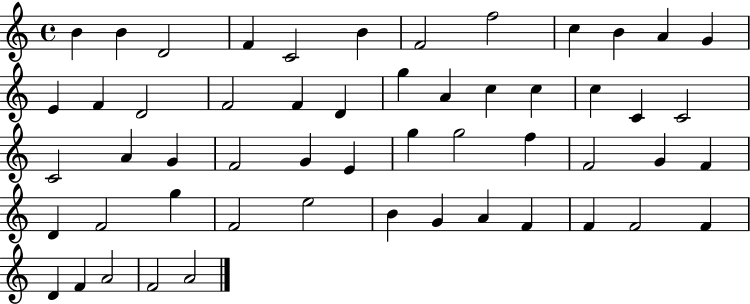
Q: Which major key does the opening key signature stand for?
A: C major